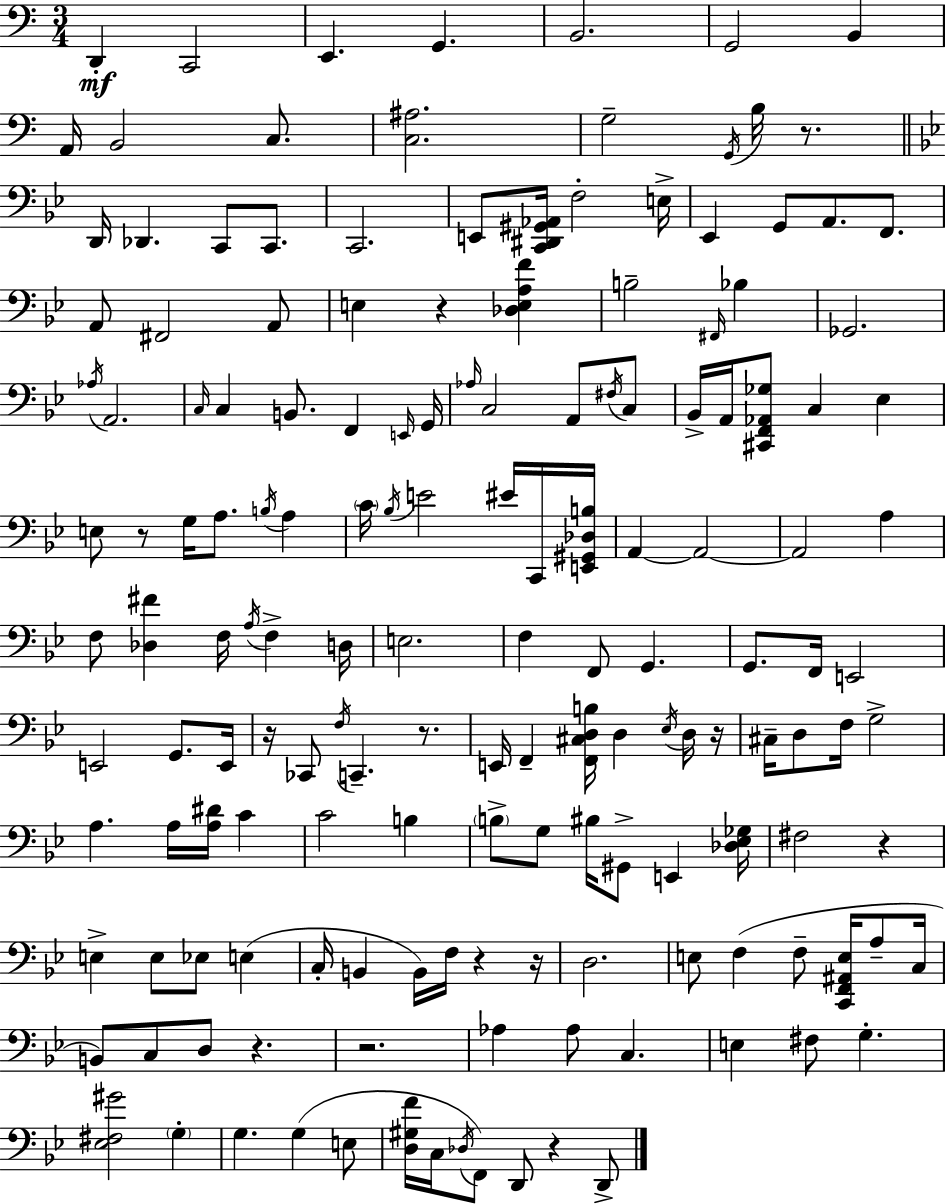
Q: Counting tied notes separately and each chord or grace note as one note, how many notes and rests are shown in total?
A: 158